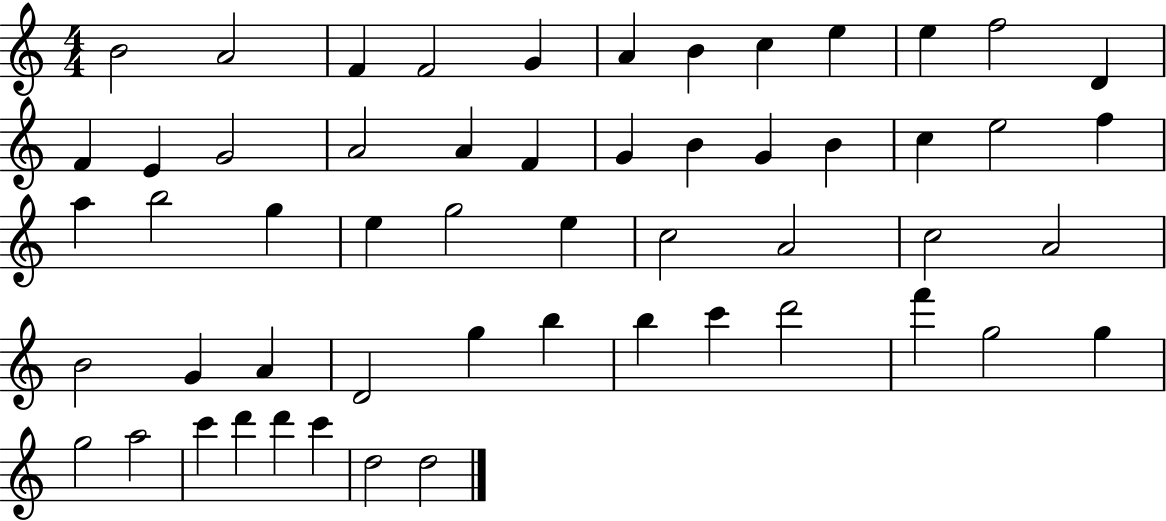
{
  \clef treble
  \numericTimeSignature
  \time 4/4
  \key c \major
  b'2 a'2 | f'4 f'2 g'4 | a'4 b'4 c''4 e''4 | e''4 f''2 d'4 | \break f'4 e'4 g'2 | a'2 a'4 f'4 | g'4 b'4 g'4 b'4 | c''4 e''2 f''4 | \break a''4 b''2 g''4 | e''4 g''2 e''4 | c''2 a'2 | c''2 a'2 | \break b'2 g'4 a'4 | d'2 g''4 b''4 | b''4 c'''4 d'''2 | f'''4 g''2 g''4 | \break g''2 a''2 | c'''4 d'''4 d'''4 c'''4 | d''2 d''2 | \bar "|."
}